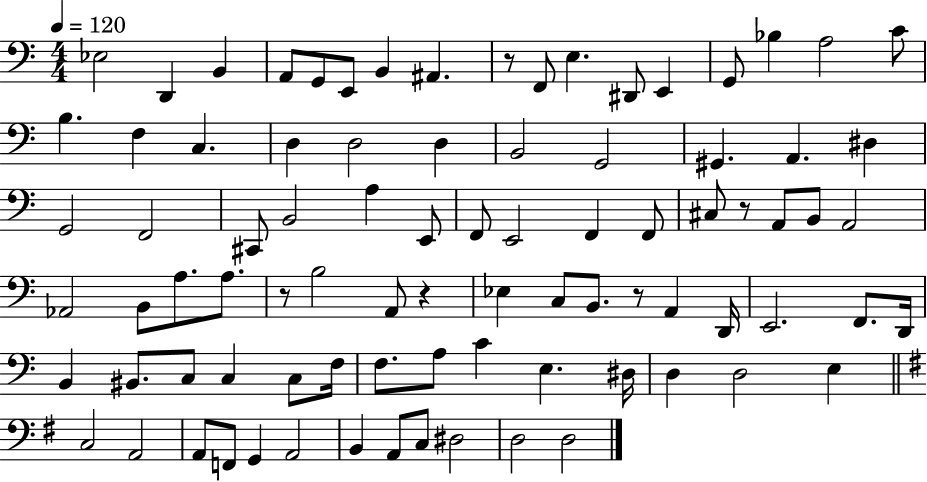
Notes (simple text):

Eb3/h D2/q B2/q A2/e G2/e E2/e B2/q A#2/q. R/e F2/e E3/q. D#2/e E2/q G2/e Bb3/q A3/h C4/e B3/q. F3/q C3/q. D3/q D3/h D3/q B2/h G2/h G#2/q. A2/q. D#3/q G2/h F2/h C#2/e B2/h A3/q E2/e F2/e E2/h F2/q F2/e C#3/e R/e A2/e B2/e A2/h Ab2/h B2/e A3/e. A3/e. R/e B3/h A2/e R/q Eb3/q C3/e B2/e. R/e A2/q D2/s E2/h. F2/e. D2/s B2/q B#2/e. C3/e C3/q C3/e F3/s F3/e. A3/e C4/q E3/q. D#3/s D3/q D3/h E3/q C3/h A2/h A2/e F2/e G2/q A2/h B2/q A2/e C3/e D#3/h D3/h D3/h